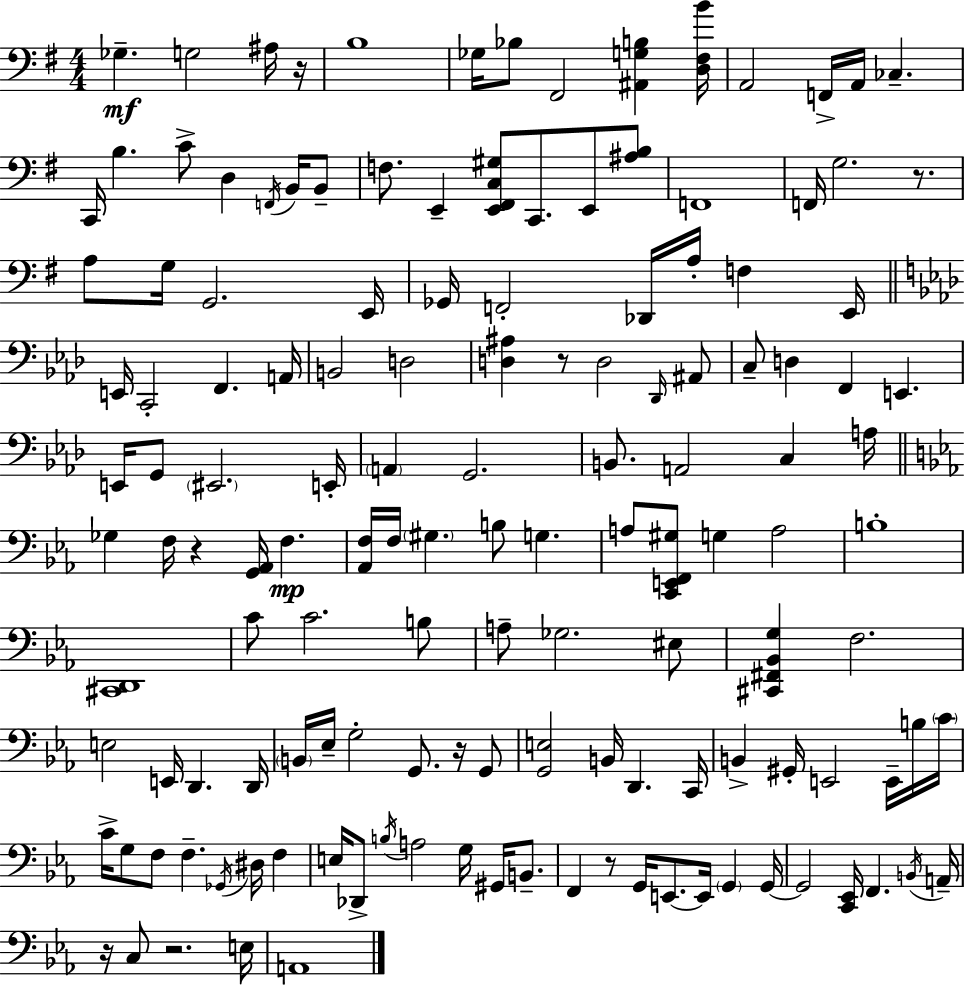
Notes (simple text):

Gb3/q. G3/h A#3/s R/s B3/w Gb3/s Bb3/e F#2/h [A#2,G3,B3]/q [D3,F#3,B4]/s A2/h F2/s A2/s Cb3/q. C2/s B3/q. C4/e D3/q {F2/s} B2/s B2/e F3/e. E2/q [E2,F#2,C3,G#3]/e C2/e. E2/e [A#3,B3]/e F2/w F2/s G3/h. R/e. A3/e G3/s G2/h. E2/s Gb2/s F2/h Db2/s A3/s F3/q E2/s E2/s C2/h F2/q. A2/s B2/h D3/h [D3,A#3]/q R/e D3/h {Db2/s} A#2/e C3/e D3/q F2/q E2/q. E2/s G2/e E#2/h. E2/s A2/q G2/h. B2/e. A2/h C3/q A3/s Gb3/q F3/s R/q [G2,Ab2]/s F3/q. [Ab2,F3]/s F3/s G#3/q. B3/e G3/q. A3/e [C2,E2,F2,G#3]/e G3/q A3/h B3/w [C#2,D2]/w C4/e C4/h. B3/e A3/e Gb3/h. E#3/e [C#2,F#2,Bb2,G3]/q F3/h. E3/h E2/s D2/q. D2/s B2/s Eb3/s G3/h G2/e. R/s G2/e [G2,E3]/h B2/s D2/q. C2/s B2/q G#2/s E2/h E2/s B3/s C4/s C4/s G3/e F3/e F3/q. {Gb2/s} D#3/s F3/q E3/s Db2/e {B3/s} A3/h G3/s G#2/s B2/e. F2/q R/e G2/s E2/e. E2/s G2/q G2/s G2/h [C2,Eb2]/s F2/q. {B2/s} A2/s R/s C3/e R/h. E3/s A2/w